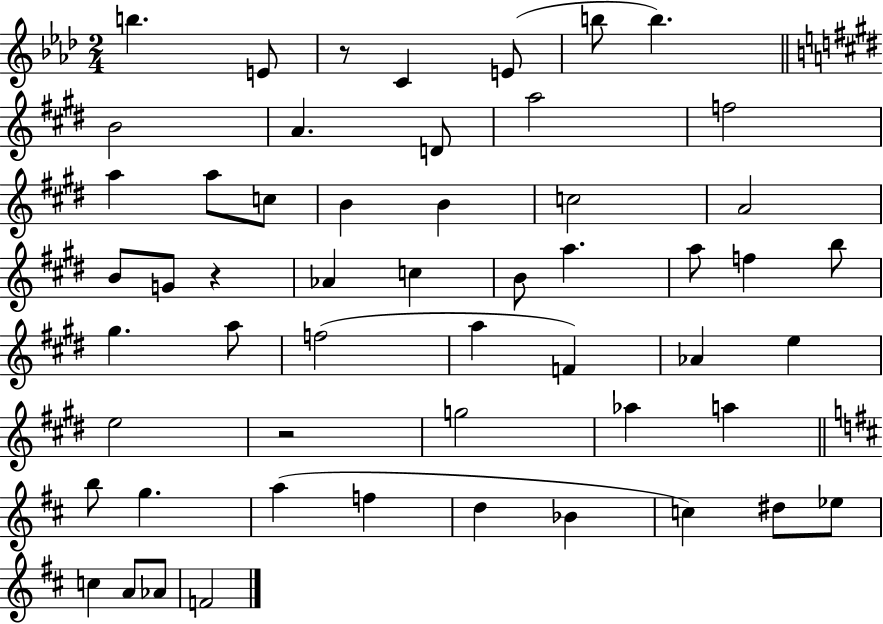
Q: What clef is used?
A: treble